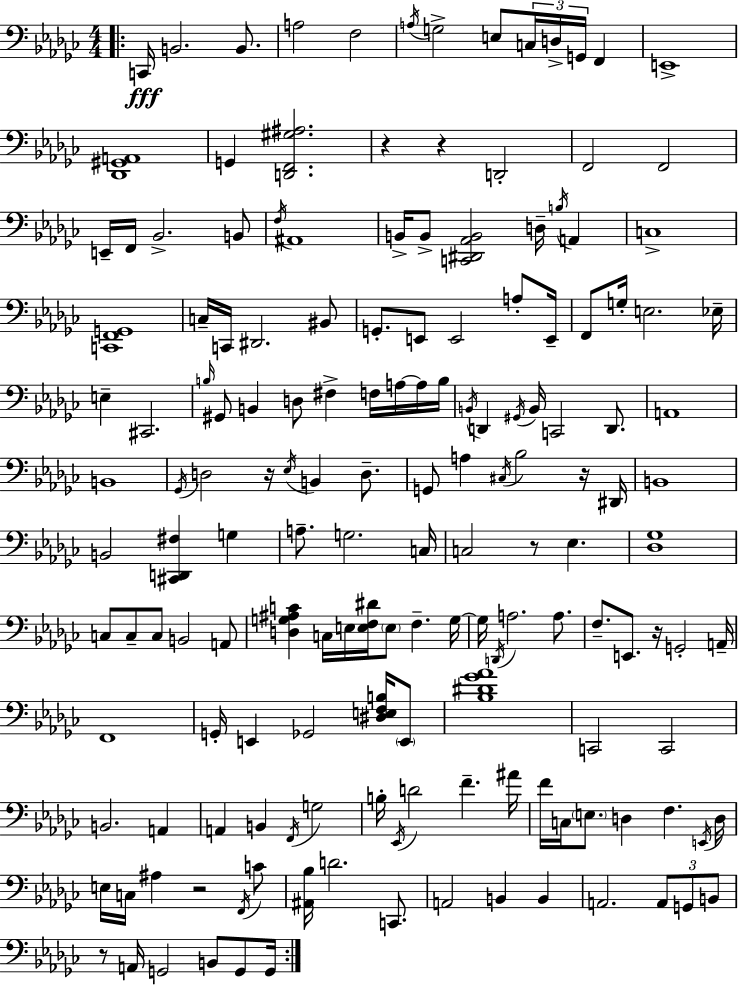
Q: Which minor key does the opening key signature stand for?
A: Eb minor